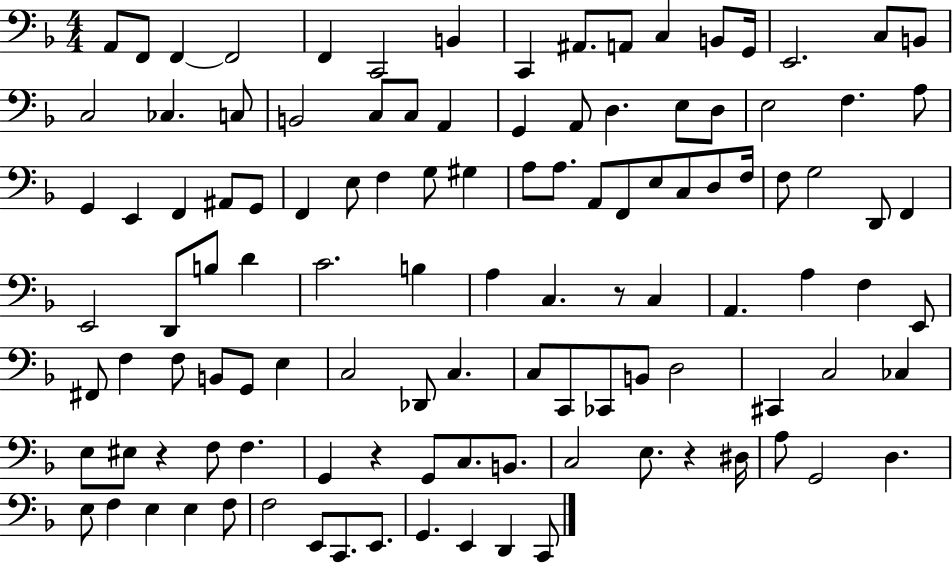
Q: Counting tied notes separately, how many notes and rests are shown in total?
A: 114